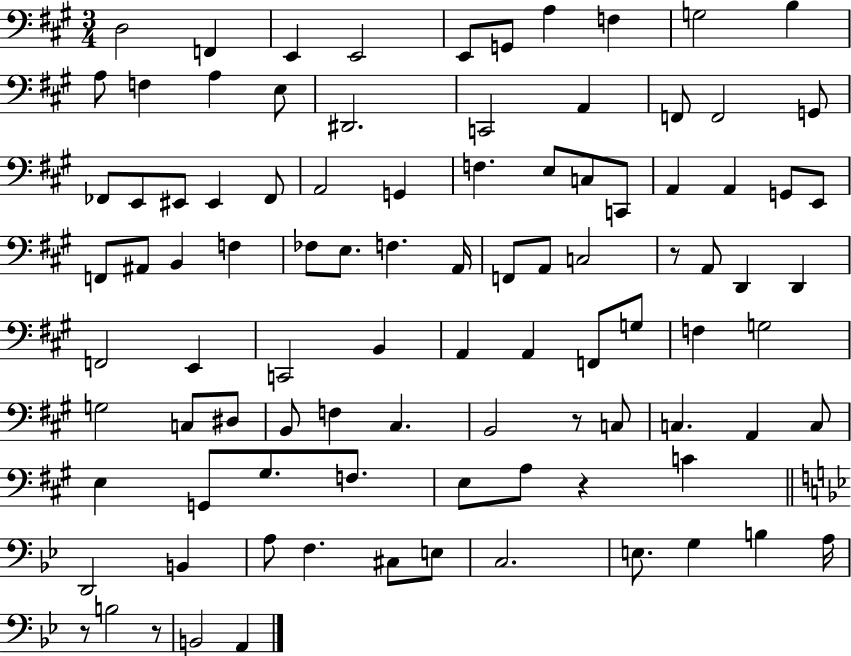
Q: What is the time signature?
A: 3/4